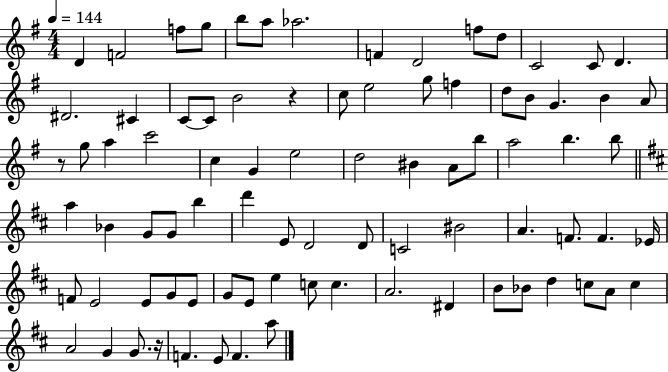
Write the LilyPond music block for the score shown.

{
  \clef treble
  \numericTimeSignature
  \time 4/4
  \key g \major
  \tempo 4 = 144
  d'4 f'2 f''8 g''8 | b''8 a''8 aes''2. | f'4 d'2 f''8 d''8 | c'2 c'8 d'4. | \break dis'2. cis'4 | c'8~ c'8 b'2 r4 | c''8 e''2 g''8 f''4 | d''8 b'8 g'4. b'4 a'8 | \break r8 g''8 a''4 c'''2 | c''4 g'4 e''2 | d''2 bis'4 a'8 b''8 | a''2 b''4. b''8 | \break \bar "||" \break \key d \major a''4 bes'4 g'8 g'8 b''4 | d'''4 e'8 d'2 d'8 | c'2 bis'2 | a'4. f'8. f'4. ees'16 | \break f'8 e'2 e'8 g'8 e'8 | g'8 e'8 e''4 c''8 c''4. | a'2. dis'4 | b'8 bes'8 d''4 c''8 a'8 c''4 | \break a'2 g'4 g'8. r16 | f'4. e'8 f'4. a''8 | \bar "|."
}